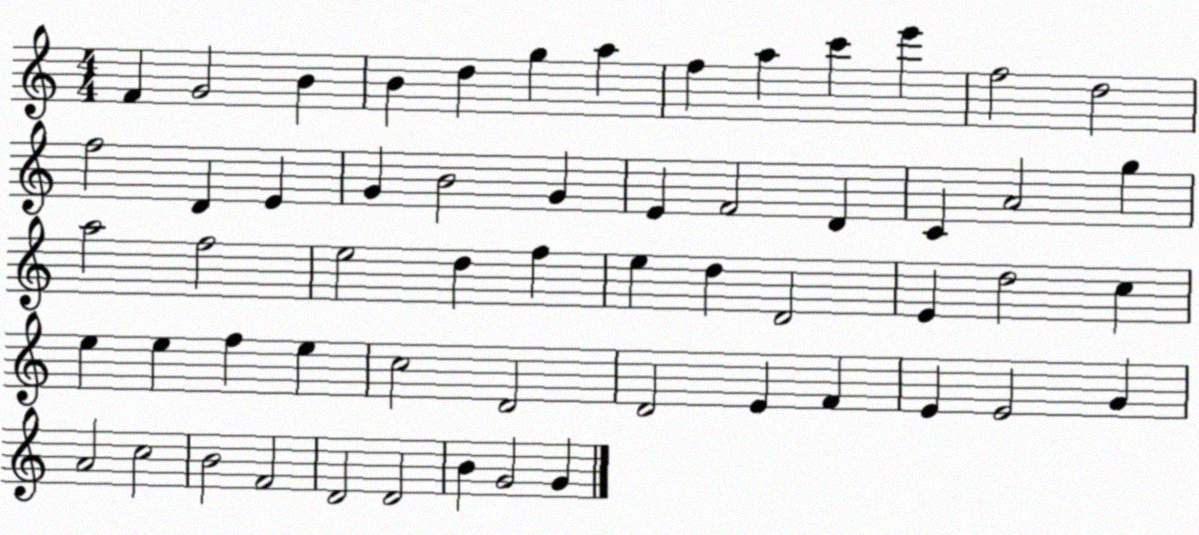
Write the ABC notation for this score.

X:1
T:
M:4/4
L:1/8
K:C
F2 G4 B2 | B2 d2 g2 a2 | f2 a2 c'2 e'2 | f4 d4 |
f4 D2 E2 | G2 B4 G2 | E2 F4 D2 | C2 A4 g2 |
a4 f4 | e4 d2 f2 | e2 d2 D4 | E2 d4 c2 |
e2 e2 f2 e2 | c4 D4 | D4 E2 F2 | E2 E4 G2 |
A4 c4 | B4 F4 | D4 D4 | B2 G4 G2 |]